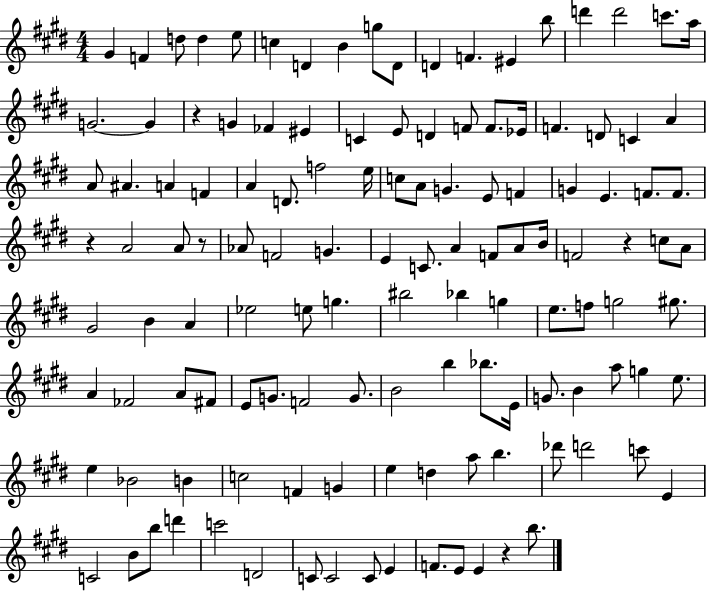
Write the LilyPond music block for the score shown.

{
  \clef treble
  \numericTimeSignature
  \time 4/4
  \key e \major
  gis'4 f'4 d''8 d''4 e''8 | c''4 d'4 b'4 g''8 d'8 | d'4 f'4. eis'4 b''8 | d'''4 d'''2 c'''8. a''16 | \break g'2.~ g'4 | r4 g'4 fes'4 eis'4 | c'4 e'8 d'4 f'8 f'8. ees'16 | f'4. d'8 c'4 a'4 | \break a'8 ais'4. a'4 f'4 | a'4 d'8. f''2 e''16 | c''8 a'8 g'4. e'8 f'4 | g'4 e'4. f'8. f'8. | \break r4 a'2 a'8 r8 | aes'8 f'2 g'4. | e'4 c'8. a'4 f'8 a'8 b'16 | f'2 r4 c''8 a'8 | \break gis'2 b'4 a'4 | ees''2 e''8 g''4. | bis''2 bes''4 g''4 | e''8. f''8 g''2 gis''8. | \break a'4 fes'2 a'8 fis'8 | e'8 g'8. f'2 g'8. | b'2 b''4 bes''8. e'16 | g'8. b'4 a''8 g''4 e''8. | \break e''4 bes'2 b'4 | c''2 f'4 g'4 | e''4 d''4 a''8 b''4. | des'''8 d'''2 c'''8 e'4 | \break c'2 b'8 b''8 d'''4 | c'''2 d'2 | c'8 c'2 c'8 e'4 | f'8. e'8 e'4 r4 b''8. | \break \bar "|."
}